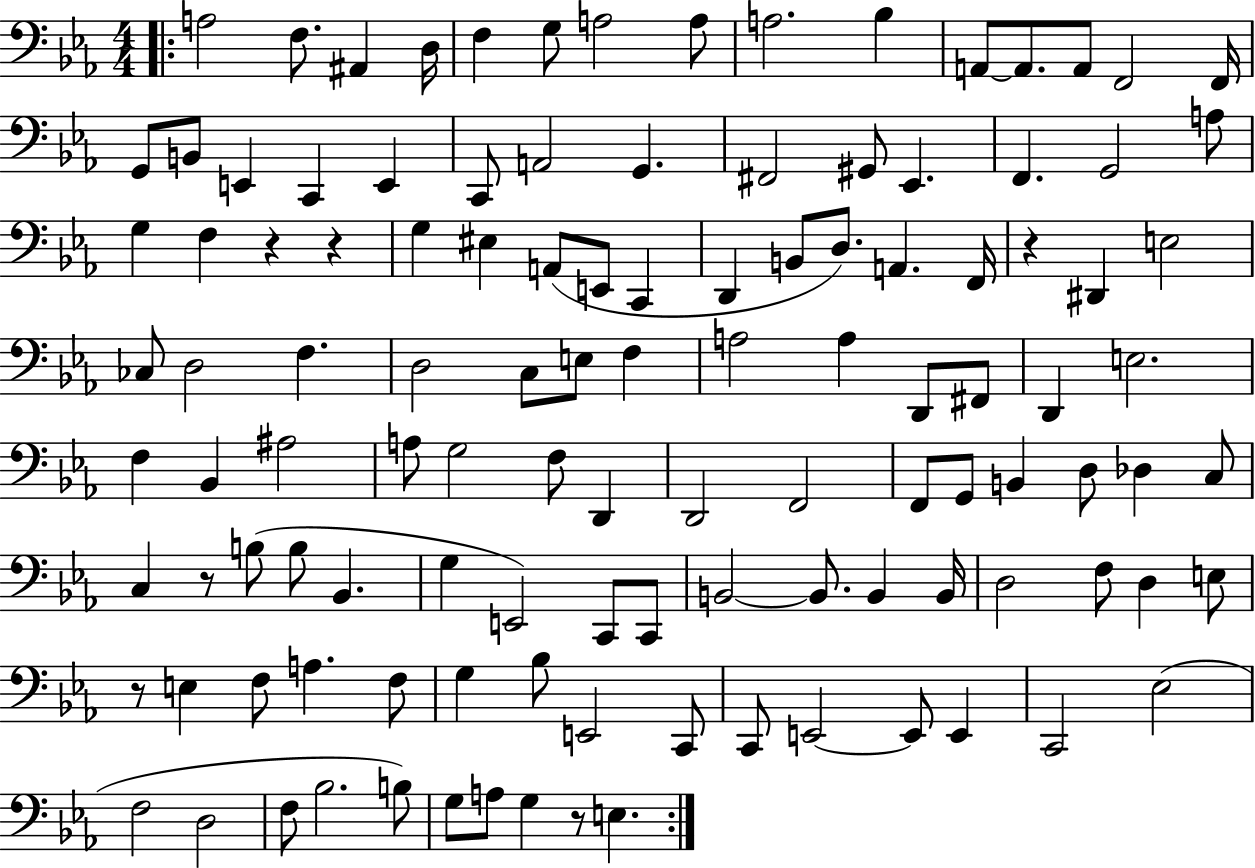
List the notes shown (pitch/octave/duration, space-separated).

A3/h F3/e. A#2/q D3/s F3/q G3/e A3/h A3/e A3/h. Bb3/q A2/e A2/e. A2/e F2/h F2/s G2/e B2/e E2/q C2/q E2/q C2/e A2/h G2/q. F#2/h G#2/e Eb2/q. F2/q. G2/h A3/e G3/q F3/q R/q R/q G3/q E#3/q A2/e E2/e C2/q D2/q B2/e D3/e. A2/q. F2/s R/q D#2/q E3/h Cb3/e D3/h F3/q. D3/h C3/e E3/e F3/q A3/h A3/q D2/e F#2/e D2/q E3/h. F3/q Bb2/q A#3/h A3/e G3/h F3/e D2/q D2/h F2/h F2/e G2/e B2/q D3/e Db3/q C3/e C3/q R/e B3/e B3/e Bb2/q. G3/q E2/h C2/e C2/e B2/h B2/e. B2/q B2/s D3/h F3/e D3/q E3/e R/e E3/q F3/e A3/q. F3/e G3/q Bb3/e E2/h C2/e C2/e E2/h E2/e E2/q C2/h Eb3/h F3/h D3/h F3/e Bb3/h. B3/e G3/e A3/e G3/q R/e E3/q.